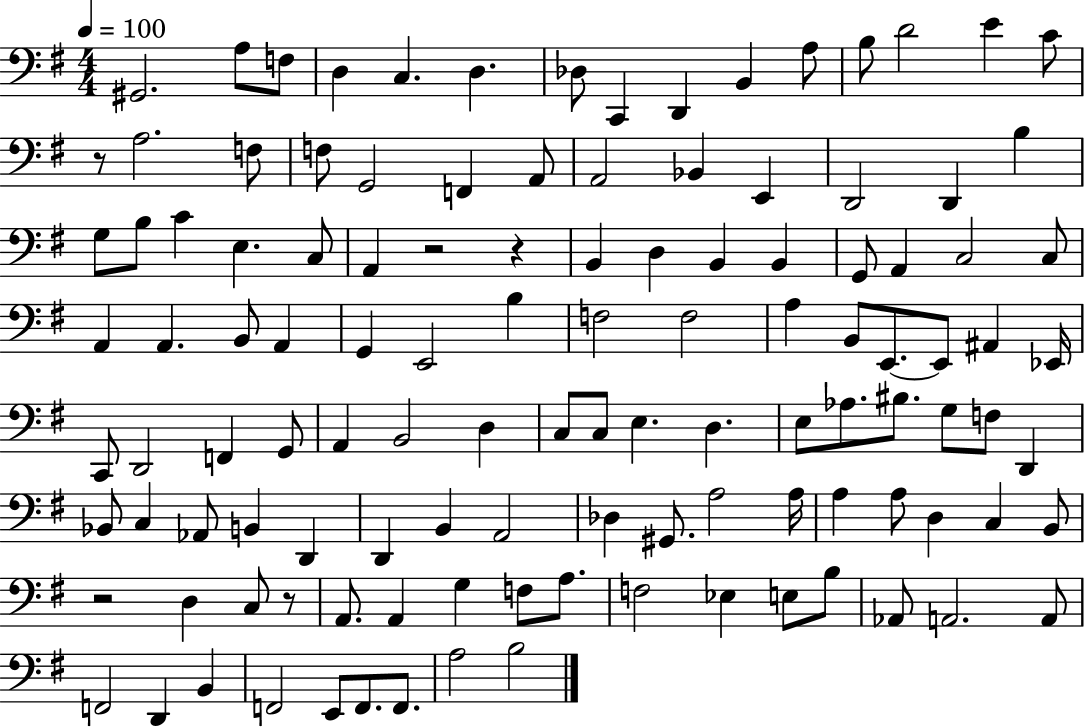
{
  \clef bass
  \numericTimeSignature
  \time 4/4
  \key g \major
  \tempo 4 = 100
  gis,2. a8 f8 | d4 c4. d4. | des8 c,4 d,4 b,4 a8 | b8 d'2 e'4 c'8 | \break r8 a2. f8 | f8 g,2 f,4 a,8 | a,2 bes,4 e,4 | d,2 d,4 b4 | \break g8 b8 c'4 e4. c8 | a,4 r2 r4 | b,4 d4 b,4 b,4 | g,8 a,4 c2 c8 | \break a,4 a,4. b,8 a,4 | g,4 e,2 b4 | f2 f2 | a4 b,8 e,8.~ e,8 ais,4 ees,16 | \break c,8 d,2 f,4 g,8 | a,4 b,2 d4 | c8 c8 e4. d4. | e8 aes8. bis8. g8 f8 d,4 | \break bes,8 c4 aes,8 b,4 d,4 | d,4 b,4 a,2 | des4 gis,8. a2 a16 | a4 a8 d4 c4 b,8 | \break r2 d4 c8 r8 | a,8. a,4 g4 f8 a8. | f2 ees4 e8 b8 | aes,8 a,2. a,8 | \break f,2 d,4 b,4 | f,2 e,8 f,8. f,8. | a2 b2 | \bar "|."
}